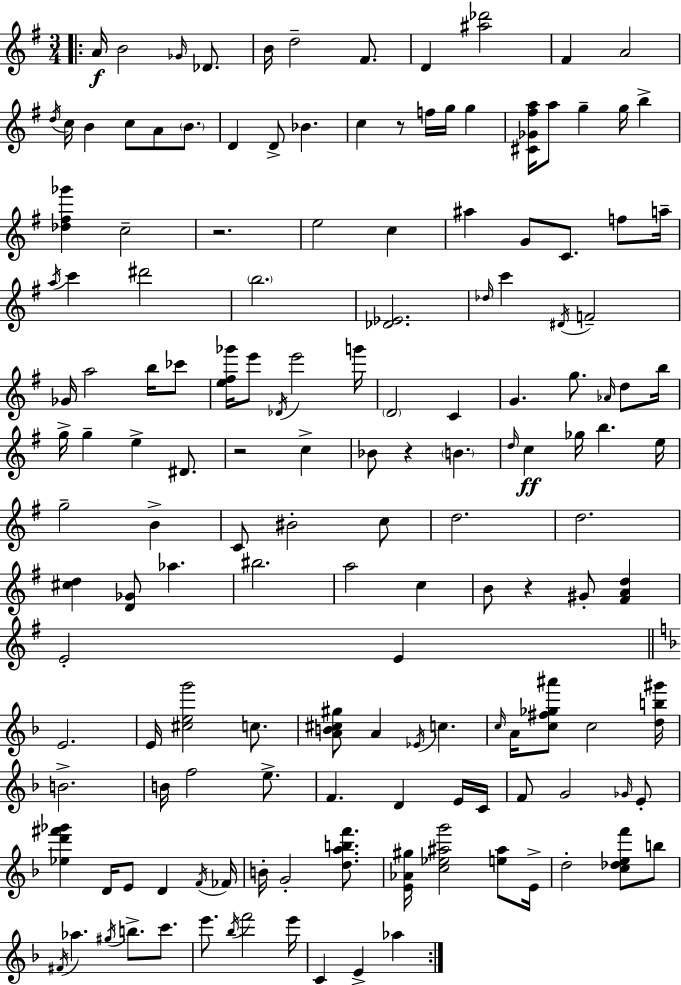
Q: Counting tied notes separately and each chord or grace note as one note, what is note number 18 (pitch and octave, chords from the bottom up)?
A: D4